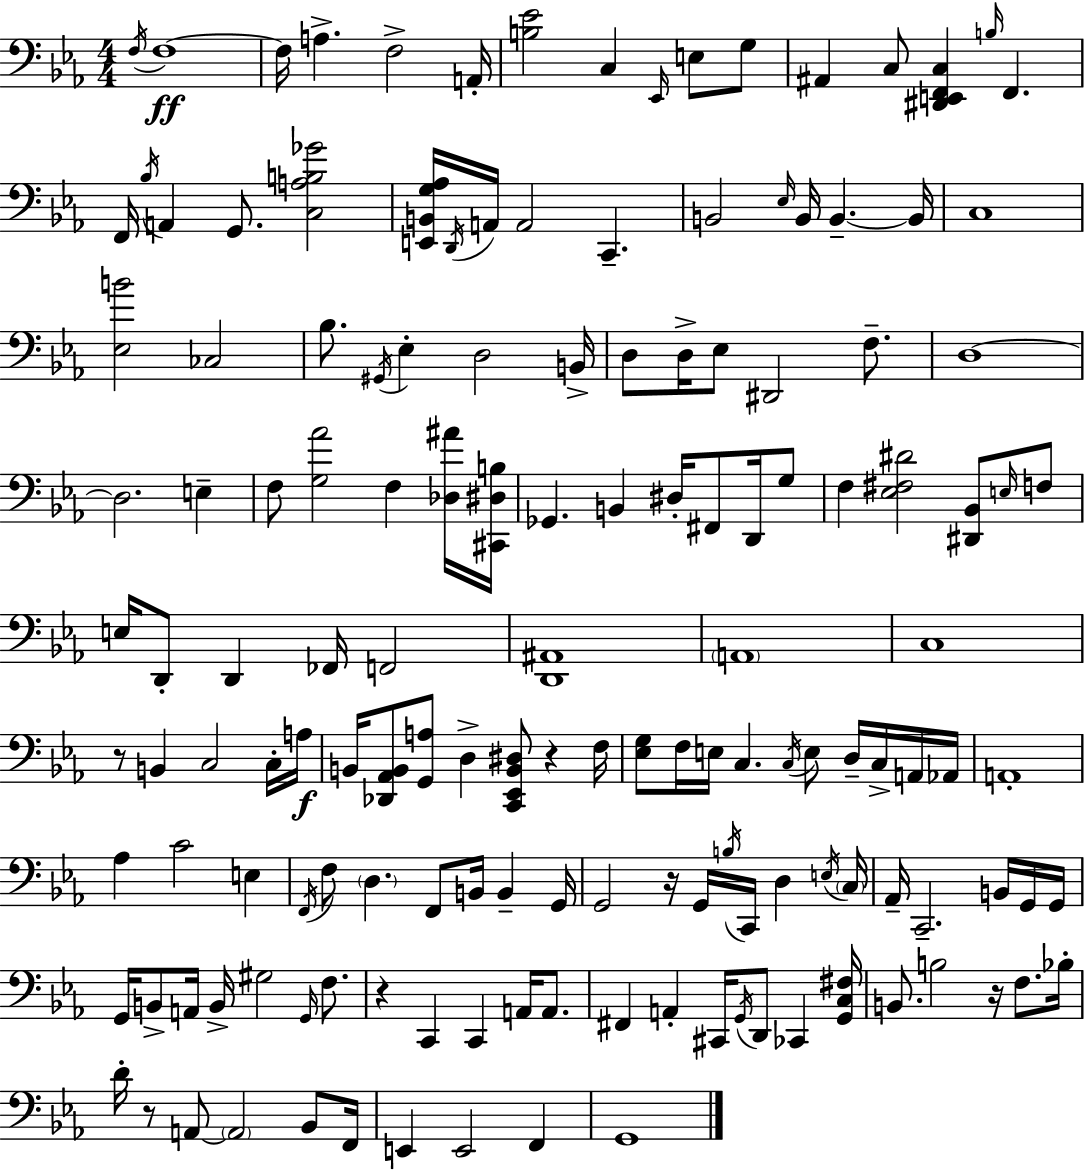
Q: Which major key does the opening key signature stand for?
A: Eb major